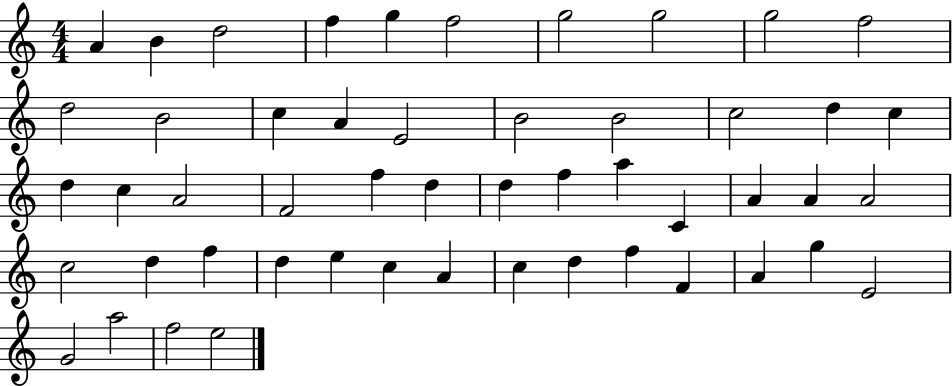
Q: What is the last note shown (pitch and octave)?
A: E5